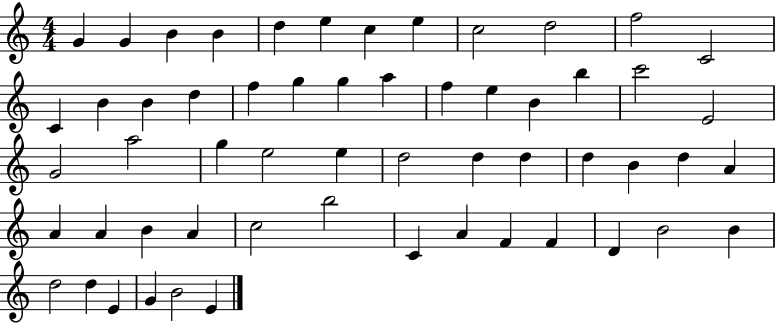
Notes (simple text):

G4/q G4/q B4/q B4/q D5/q E5/q C5/q E5/q C5/h D5/h F5/h C4/h C4/q B4/q B4/q D5/q F5/q G5/q G5/q A5/q F5/q E5/q B4/q B5/q C6/h E4/h G4/h A5/h G5/q E5/h E5/q D5/h D5/q D5/q D5/q B4/q D5/q A4/q A4/q A4/q B4/q A4/q C5/h B5/h C4/q A4/q F4/q F4/q D4/q B4/h B4/q D5/h D5/q E4/q G4/q B4/h E4/q